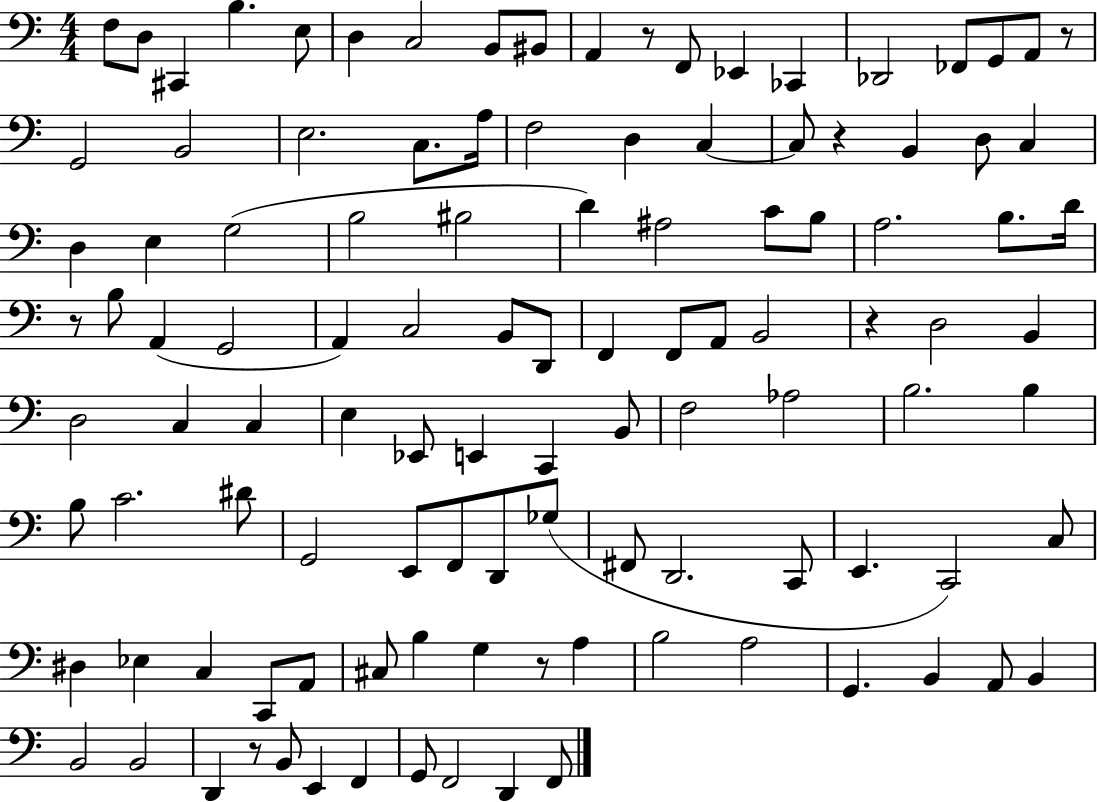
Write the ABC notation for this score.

X:1
T:
M:4/4
L:1/8
K:C clef=bass
F, D, ^C,,2 B,3 E, | D,2 C,4 B,, ^B,, | A,,2 z F,, _E,,2 _C,,2 | _D,,4 _F,, G,, A,, z |
G,,4 B,,4 | E,6 C,3/2 A,/2 | F,4 D,2 C,2- | C, z2 B,,2 D, C,2 |
D,2 E,2 (G,4 | B,4 ^B,4 | D2) ^A,4 C B, | A,6 B,3/2 D/2 |
z B, (A,,2 G,,4 | A,,2) C,4 B,, D,, | F,,2 F,, A,, B,,4 | z2 D,4 B,,2 |
D,4 C,2 C,2 | E,2 _E,, =E,,2 C,,2 B,, | F,4 _A,4 | B,6 B,2 |
B, C6 ^D | G,,4 E,, F,, D,, (_G, | ^F,, D,,6 C,, | E,,3 C,,4) C, |
^D,2 _E,2 C,2 C,, A,, | ^C, B,2 G,2 z A,2 | B,4 A,4 | G,,3 B,,2 A,, B,,2 |
B,,4 B,,4 | D,,2 z B,, E,,2 F,,2 | G,, F,,4 D,,2 F,, |]